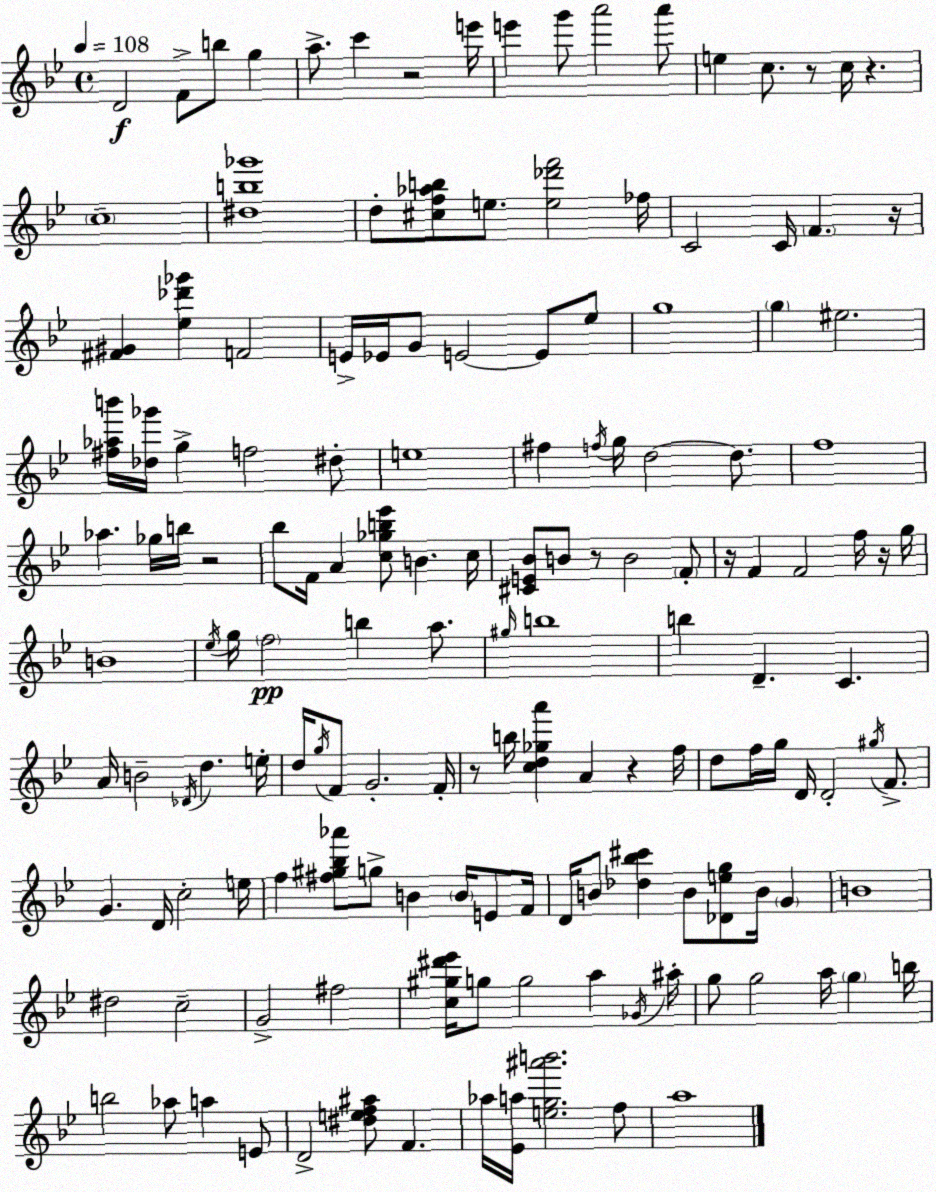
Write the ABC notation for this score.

X:1
T:
M:C
L:1/8
Q:1/4=108
K:Bb
!f!D4 !accent!F =b g2 | !accent!a3/2 c'2 z4 =e'/2 | =e'2 g' a'4 a' | =e2 c3/2 z c/2 z3 |
!tenuto!c8 | [^d=b_g']8 | .d [^cf_a=b] =e3/2 [=e_d'f']4 _f/2 | C4 C/2 F3 z/2 |
[^F^G]2 [e_d'_g']2 =F4 | !accent!=E/2 _E/2 G =E4- =E _e | g8 | g2 ^e6 |
[^f_a=b']/2 [_d_g']/2 !accent!=g2 =f4 .^d | =e8 | ^f2 {/=f/2} g/2 d4- d3/2 | f8 |
_a3 _g/2 =b/2 z4 | b F/2 A2 [c_g=be'] =B3 c/2 | [^C=EB] =B z =B4 .F | z/2 F2 F4 f/2 z/2 g/2 |
=B8 | {/e/2} g/2 !pp!f4 =b2 a3/2 | {^g/2} =b8 | =b2 !tenuto!D3 C3 |
A/2 !tenuto!=B4 {/_D/2} =d3 .=e/2 | d/2 {/g/2} F .G6 .F/2 | z =b/2 [cd_ga']2 A2 z2 f/2 | d f/2 g/2 D/2 .D4 {/^g/2} !accent!F3/2 |
G3 D/2 .c4 =e/2 | f2 [^f^gb_a'] !accent!=g =B2 =B/2 =E =F/2 | D/2 =B [_d_b^c']2 =B [_D=eg] =B/2 G2 | =B8 |
^d4 !tenuto!c4 | !accent!G4 ^f4 | [c^g^d'e']/2 =g =g4 a2 {/_G/2} .^a/2 | g g4 a/2 g2 =b/2 |
=b4 _a =a2 =E | !accent!D4 [^d=ef^a] F3 | _a/2 [E=a]/2 [=eg^a'=b']6 f | a8 |]